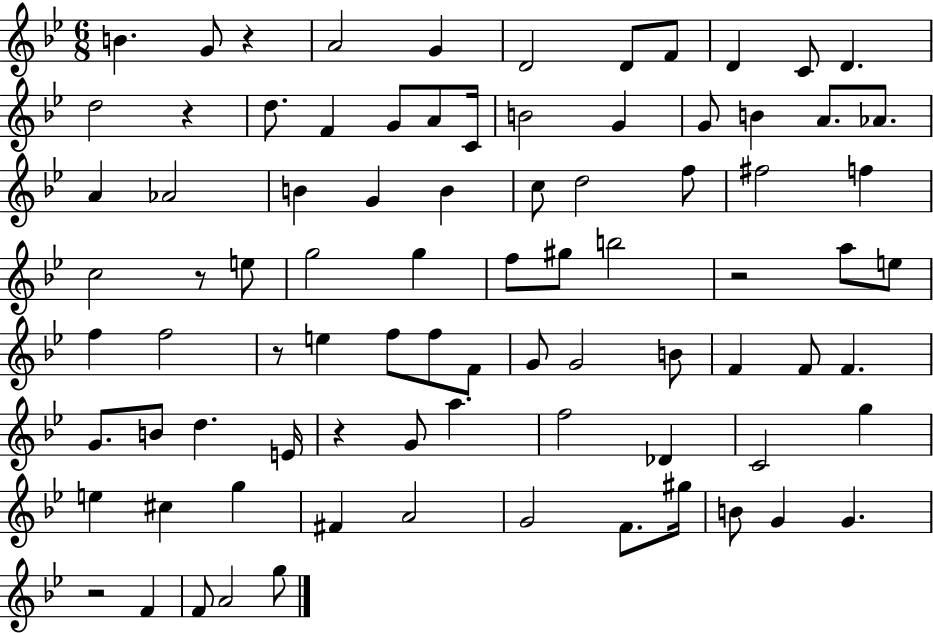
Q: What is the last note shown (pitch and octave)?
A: G5